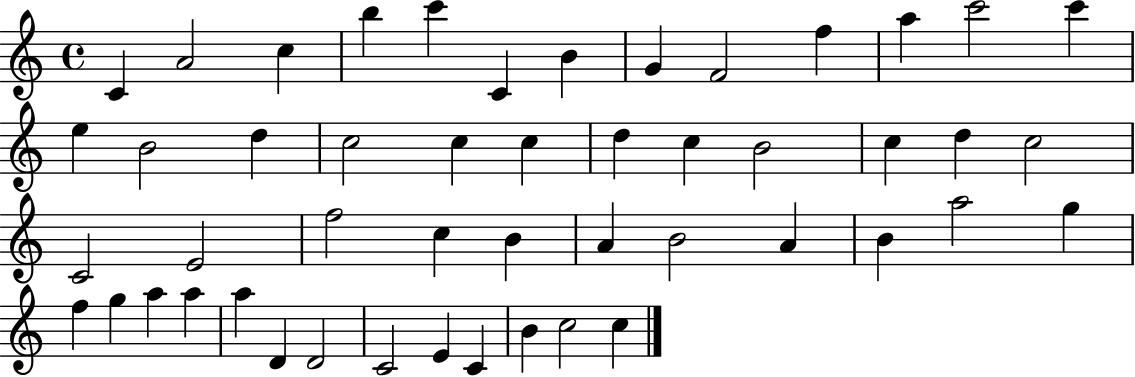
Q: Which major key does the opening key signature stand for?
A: C major